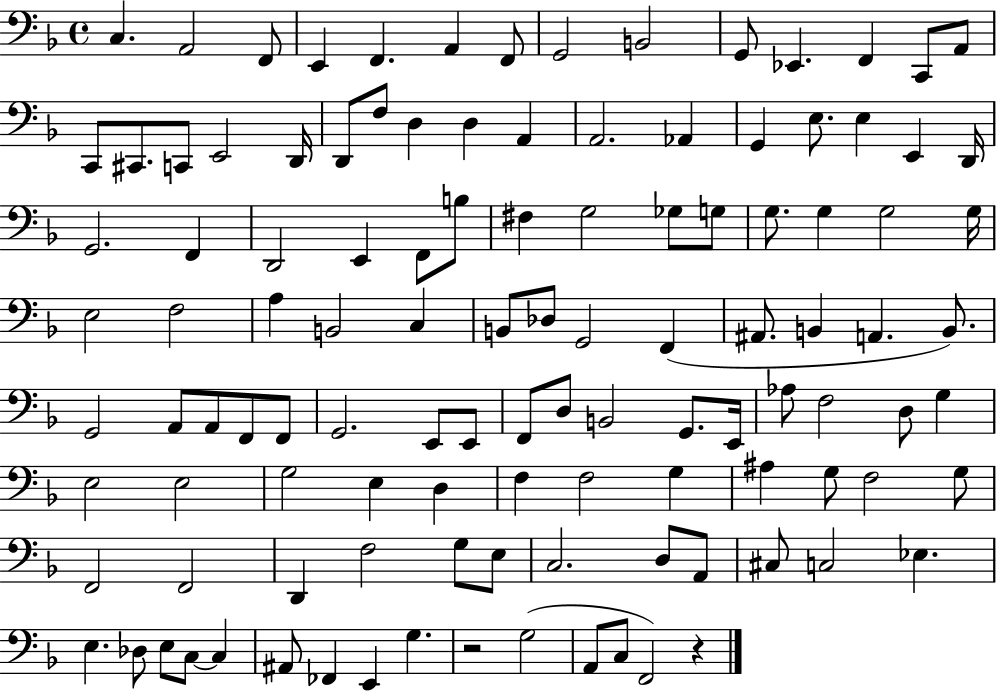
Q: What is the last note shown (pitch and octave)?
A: F2